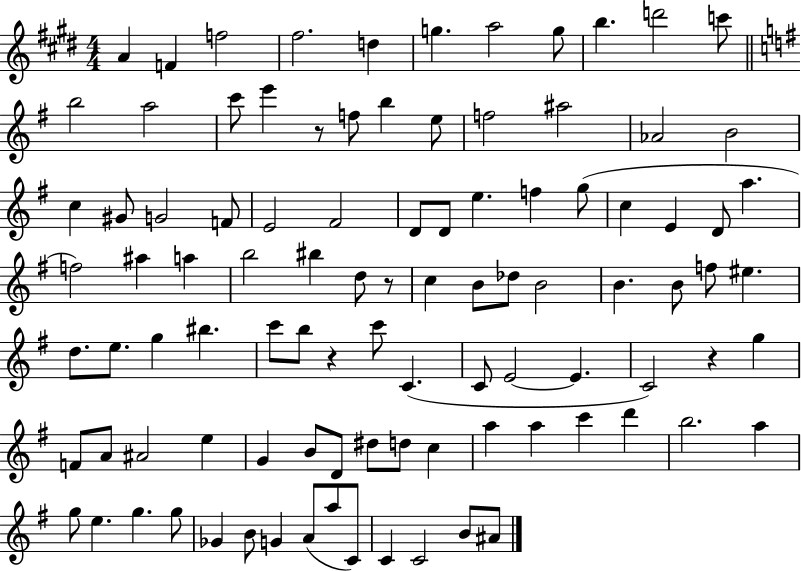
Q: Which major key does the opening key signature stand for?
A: E major